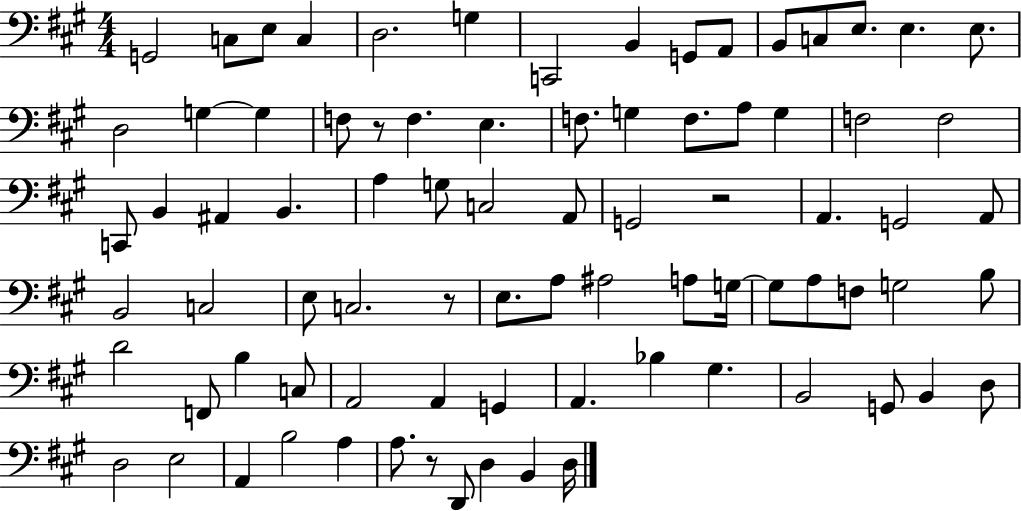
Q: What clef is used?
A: bass